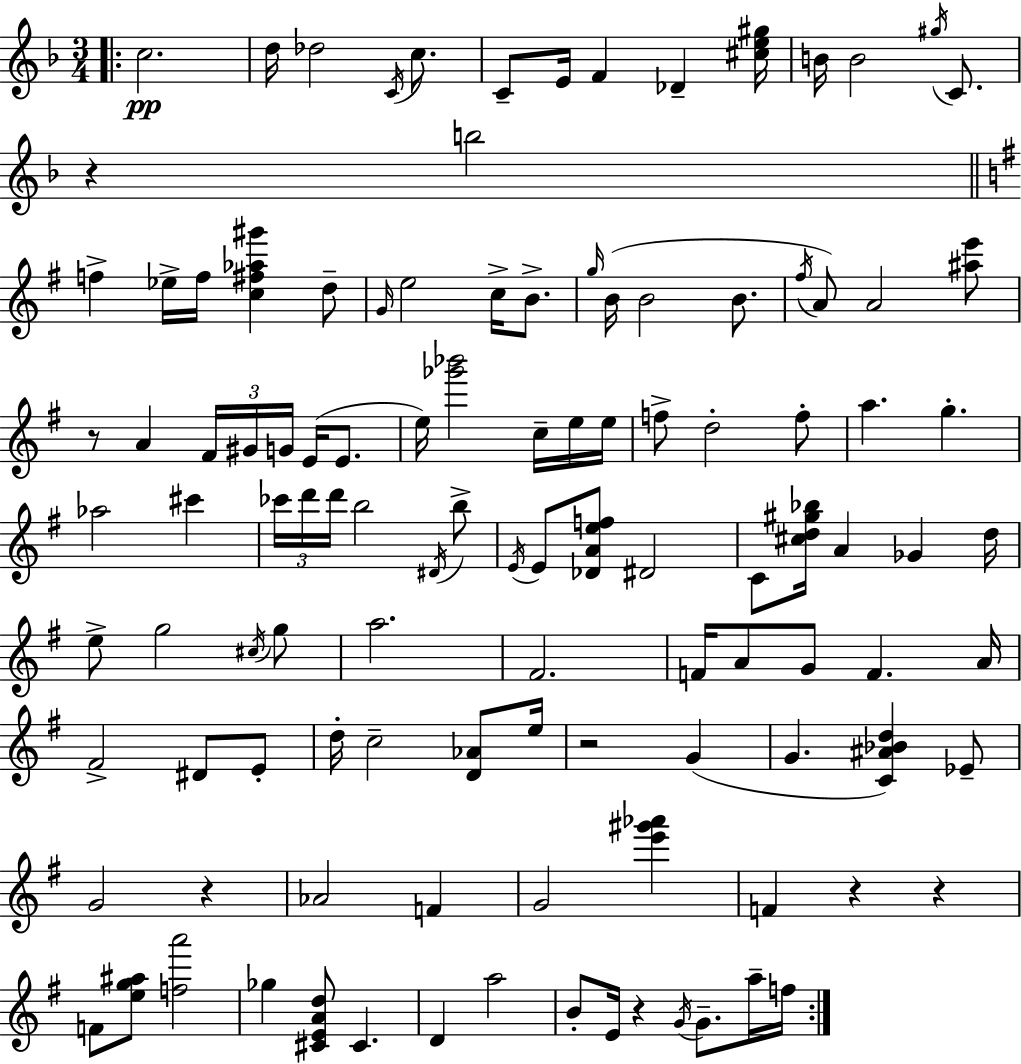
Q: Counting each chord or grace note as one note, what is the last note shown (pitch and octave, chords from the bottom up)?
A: F5